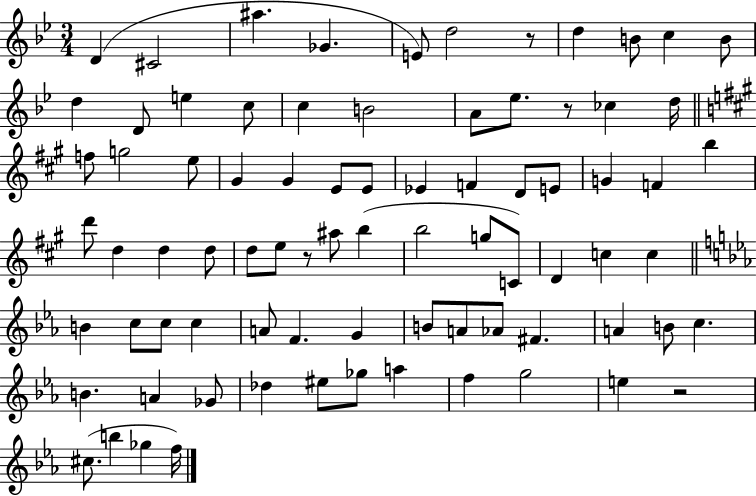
{
  \clef treble
  \numericTimeSignature
  \time 3/4
  \key bes \major
  d'4( cis'2 | ais''4. ges'4. | e'8) d''2 r8 | d''4 b'8 c''4 b'8 | \break d''4 d'8 e''4 c''8 | c''4 b'2 | a'8 ees''8. r8 ces''4 d''16 | \bar "||" \break \key a \major f''8 g''2 e''8 | gis'4 gis'4 e'8 e'8 | ees'4 f'4 d'8 e'8 | g'4 f'4 b''4 | \break d'''8 d''4 d''4 d''8 | d''8 e''8 r8 ais''8 b''4( | b''2 g''8 c'8) | d'4 c''4 c''4 | \break \bar "||" \break \key c \minor b'4 c''8 c''8 c''4 | a'8 f'4. g'4 | b'8 a'8 aes'8 fis'4. | a'4 b'8 c''4. | \break b'4. a'4 ges'8 | des''4 eis''8 ges''8 a''4 | f''4 g''2 | e''4 r2 | \break cis''8.( b''4 ges''4 f''16) | \bar "|."
}